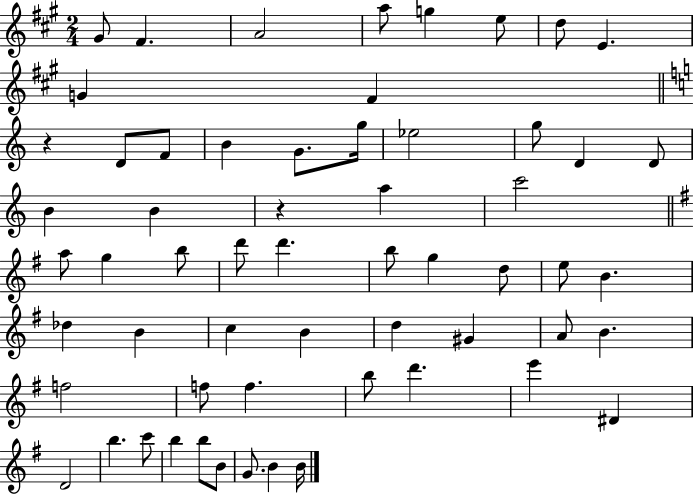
X:1
T:
M:2/4
L:1/8
K:A
G F3 | A4 | a =g2 e | d E3 |
=G2 F2 ||
K:C
z2 D F | B2 G3/2 g/2 | _e4 | g D2 D |
B2 B2 | z2 a2 | c'4 ||
K:Em
a g2 b | d' d'3 | b g2 d | e B3 |
_d2 B2 | c2 B2 | d2 ^G2 | A B3 |
=f4 | =f =f3 | b d'3 | e'2 ^D2 |
D4 | b3 c' | b2 b B | G3/2 B2 B/2 |]